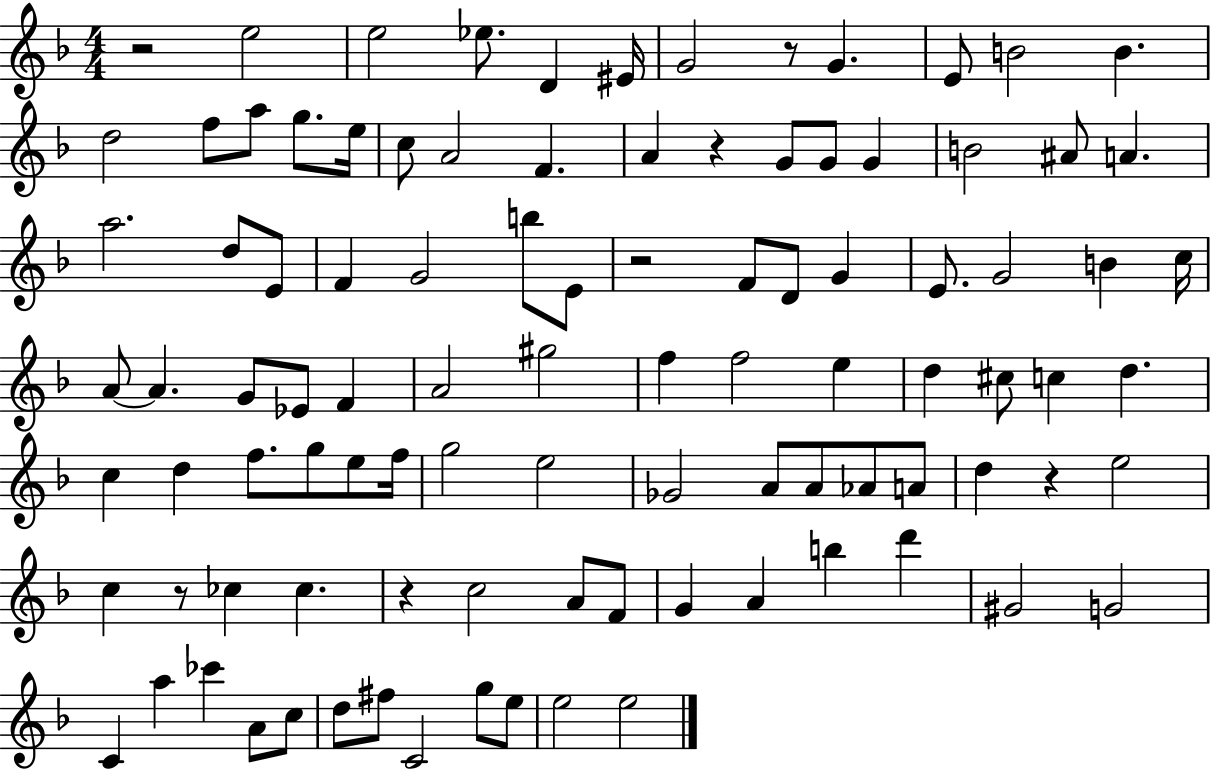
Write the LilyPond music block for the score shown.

{
  \clef treble
  \numericTimeSignature
  \time 4/4
  \key f \major
  r2 e''2 | e''2 ees''8. d'4 eis'16 | g'2 r8 g'4. | e'8 b'2 b'4. | \break d''2 f''8 a''8 g''8. e''16 | c''8 a'2 f'4. | a'4 r4 g'8 g'8 g'4 | b'2 ais'8 a'4. | \break a''2. d''8 e'8 | f'4 g'2 b''8 e'8 | r2 f'8 d'8 g'4 | e'8. g'2 b'4 c''16 | \break a'8~ a'4. g'8 ees'8 f'4 | a'2 gis''2 | f''4 f''2 e''4 | d''4 cis''8 c''4 d''4. | \break c''4 d''4 f''8. g''8 e''8 f''16 | g''2 e''2 | ges'2 a'8 a'8 aes'8 a'8 | d''4 r4 e''2 | \break c''4 r8 ces''4 ces''4. | r4 c''2 a'8 f'8 | g'4 a'4 b''4 d'''4 | gis'2 g'2 | \break c'4 a''4 ces'''4 a'8 c''8 | d''8 fis''8 c'2 g''8 e''8 | e''2 e''2 | \bar "|."
}